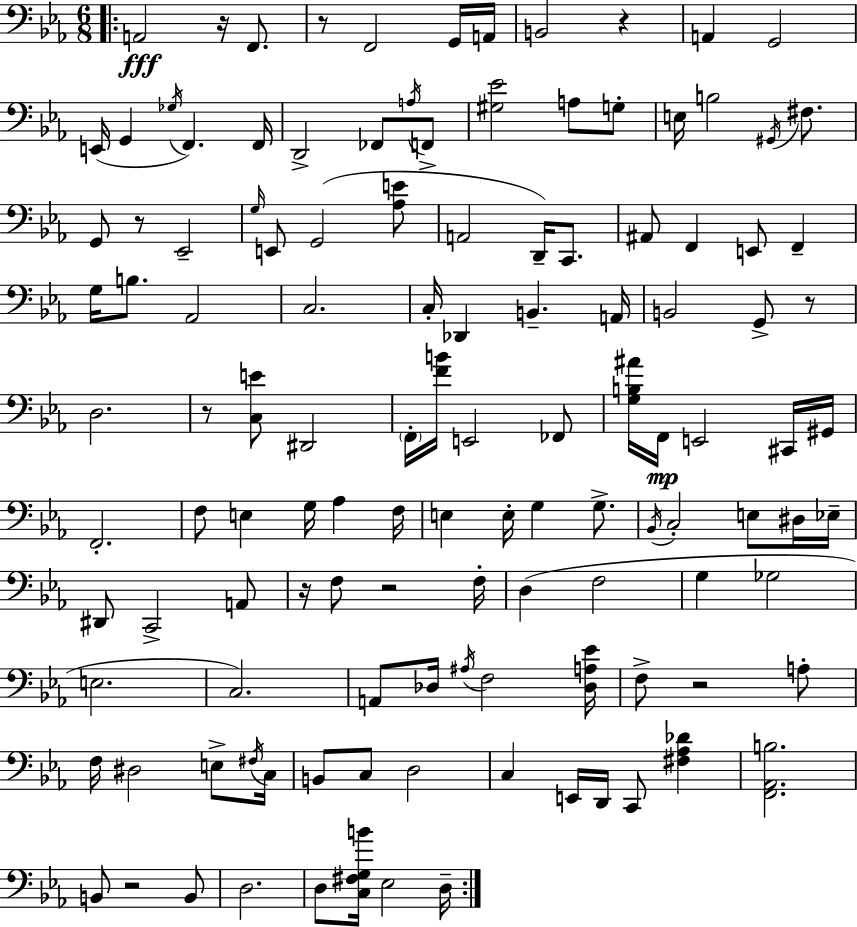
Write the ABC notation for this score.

X:1
T:
M:6/8
L:1/8
K:Cm clef=bass
|: !fff!=A,,4 z/2 F,,3/2 | z F,,4 G,,/2 =A,,/2 | =B,,4 z2 | =A,,2 G,,4 |
(=E,,/2 G,,2 {/_G,/2} F,,3) F,,/2 | !accent!D,,4 _F,, {/=A,/2} !accent!=F,, | [^G,E]4 =A, .=G, | =E,/2 =B,4 {/^G,,/2} ^F,3/2 |
G,, z !tenuto!E,,4 | {G,/2} =E,, (G,,4 [A,=E] | =A,,4 !tenuto!D,,/2) C,,3/2 | ^A,, F,,2 =E,, !tenuto!F,,2 |
G,/2 =B,3/2 A,,4 | C,6 | .C,/2 _D,,2 !tenuto!=B,,3 =A,,/2 | =B,,4 !accent!G,, z |
D,6 | z [C,=E] ^D,,4 | .F,,/2 [F=B]/2 =E,,4 _F,, | [G,=B,^A]/2 !mp!F,,/2 =E,,4 ^C,,/2 ^G,,/2 |
.F,,6 | F, =E,2 G,/2 A,2 F,/2 | =E,2 .=E,/2 G,2 !accent!G,3/2 | {/B,,/2} .C,4 =E, ^D,/2 !tenuto!_E,/2 |
^D,, !accent!C,,4 =A,, | z/2 F, z4 .F,/2 | (D,2 F,4 | G,2 _G,4 |
=E,6 | C,6) | =A,, _D,/2 {/^A,/2} F,4 [_D,=A,E]/2 | !accent!F, z4 .=A, |
F,/2 ^D,4 !accent!=E, {/^F,/2} C,/2 | =B,, C, D,4 | C,2 =E,,/2 D,,/2 C,, [^F,A,_D]2 | [F,,A,,=B,]6 |
=B,, z4 =B,, | D,6 | D, [C,^F,G,=B]/2 E,4 !tenuto!D,/2 :|